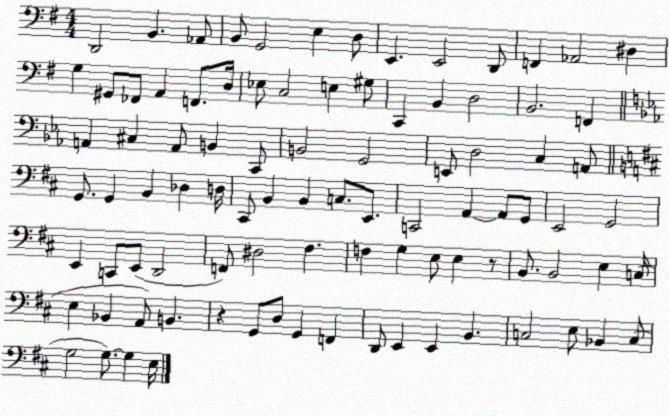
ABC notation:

X:1
T:
M:4/4
L:1/8
K:G clef=bass
D,,4 B,,3 _A,, | B,, G,,4 E,2 D, | E,,3 E,,4 D,, | =F,,2 _A,,4 ^D,2 |
G,2 ^G,, _F,, A,,2 =F,,3/2 D,/2 | _E, C,4 =E,2 ^G, | C,,2 B,,2 D,4 | B,,6 =F,,2 ||
K:Eb clef=bass
=A,,2 ^C,2 =A,, =B,,2 =C,, | =B,,4 G,,4 | =E,, D,4 C,2 =A,, ||
K:Bm clef=bass
G,,3/2 G,,2 B,,2 _D,2 =D,/2 | C,, B,,2 B,,2 =C,3/2 E,,3/2 | =C,,4 A,,2- A,, G,, | E,,4 G,,4 |
E,,2 =C,, (E,, D,,4 | =F,,) ^D,4 ^F,3 | =F,2 G,2 E, E,2 z | B,,3/2 B,,4 E,2 (=C,/2 |
E,2 _B,,2 A,,) =B,,3 | z2 G,, D, G,,2 =F,,2 | D,, E,,2 E,,2 B,,3 | =C,4 E, _B,,2 (=C, |
G,4 G,3/2-) G,2 E,/2 |]